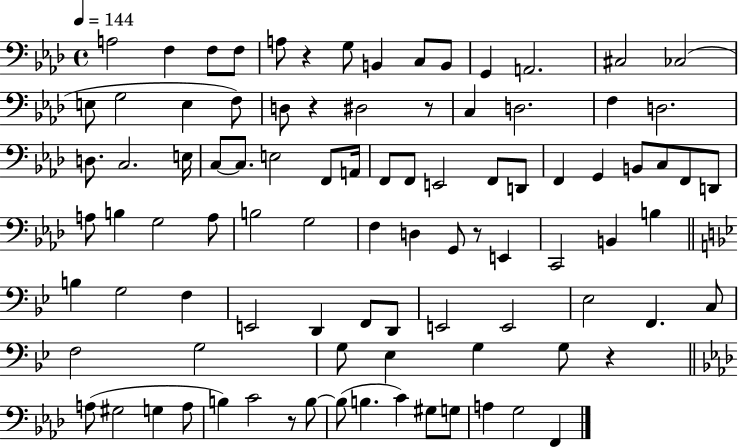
A3/h F3/q F3/e F3/e A3/e R/q G3/e B2/q C3/e B2/e G2/q A2/h. C#3/h Cb3/h E3/e G3/h E3/q F3/e D3/e R/q D#3/h R/e C3/q D3/h. F3/q D3/h. D3/e. C3/h. E3/s C3/e C3/e. E3/h F2/e A2/s F2/e F2/e E2/h F2/e D2/e F2/q G2/q B2/e C3/e F2/e D2/e A3/e B3/q G3/h A3/e B3/h G3/h F3/q D3/q G2/e R/e E2/q C2/h B2/q B3/q B3/q G3/h F3/q E2/h D2/q F2/e D2/e E2/h E2/h Eb3/h F2/q. C3/e F3/h G3/h G3/e Eb3/q G3/q G3/e R/q A3/e G#3/h G3/q A3/e B3/q C4/h R/e B3/e B3/e B3/q. C4/q G#3/e G3/e A3/q G3/h F2/q